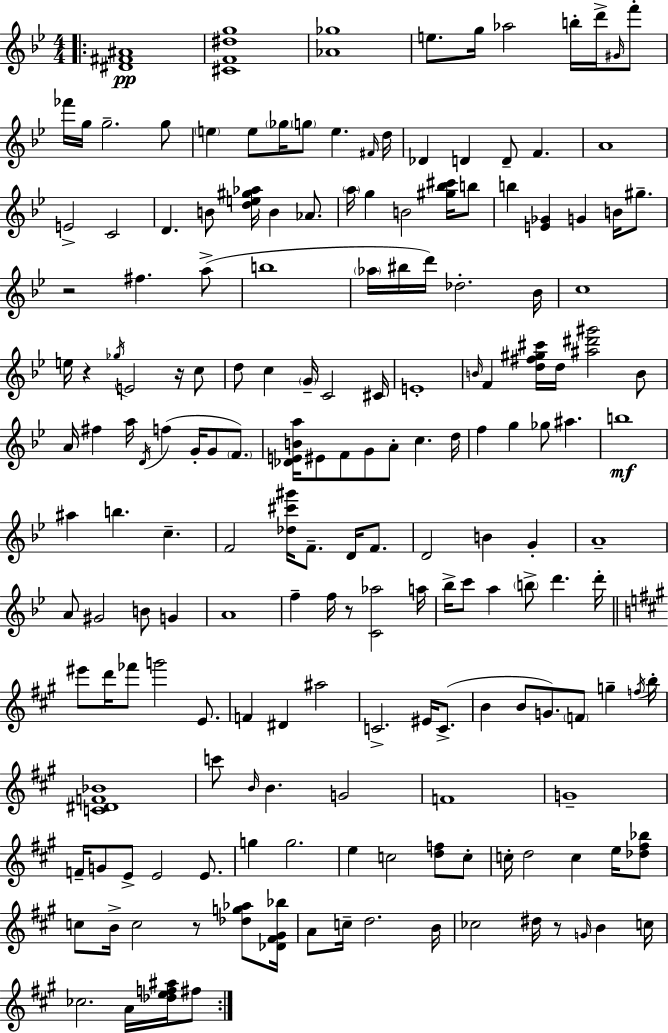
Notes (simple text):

[D#4,F#4,A#4]/w [C#4,F4,D#5,G5]/w [Ab4,Gb5]/w E5/e. G5/s Ab5/h B5/s D6/s {G#4/s} F6/e Fb6/s G5/s G5/h. G5/e E5/q E5/e Gb5/s G5/e E5/q. {F#4/s} D5/s Db4/q D4/q D4/e F4/q. A4/w E4/h C4/h D4/q. B4/e [D5,E5,G#5,Ab5]/s B4/q Ab4/e. A5/s G5/q B4/h [G#5,Bb5,C#6]/s B5/e B5/q [E4,Gb4]/q G4/q B4/s G#5/e. R/h F#5/q. A5/e B5/w Ab5/s B#5/s D6/s Db5/h. Bb4/s C5/w E5/s R/q {Gb5/s} E4/h R/s C5/e D5/e C5/q G4/s C4/h C#4/s E4/w {B4/s} F4/q [D5,F#5,G#5,C#6]/s D5/s [A#5,D#6,G#6]/h B4/e A4/s F#5/q A5/s {D4/s} F5/q G4/s G4/e F4/e. [Db4,E4,B4,A5]/s E#4/e F4/e G4/e A4/e C5/q. D5/s F5/q G5/q Gb5/e A#5/q. B5/w A#5/q B5/q. C5/q. F4/h [Db5,C#6,G#6]/s F4/e. D4/s F4/e. D4/h B4/q G4/q A4/w A4/e G#4/h B4/e G4/q A4/w F5/q F5/s R/e [C4,Ab5]/h A5/s Bb5/s C6/e A5/q B5/e D6/q. D6/s E#6/e D6/s Fb6/e G6/h E4/e. F4/q D#4/q A#5/h C4/h. E#4/s C4/e. B4/q B4/e G4/e. F4/e G5/q {F5/s} B5/s [C4,D#4,F4,Bb4]/w C6/e {B4/s} B4/q. G4/h F4/w G4/w F4/s G4/e E4/e E4/h E4/e. G5/q G5/h. E5/q C5/h [D5,F5]/e C5/e C5/s D5/h C5/q E5/s [Db5,F#5,Bb5]/e C5/e B4/s C5/h R/e [Db5,G5,Ab5]/e [Db4,F#4,G#4,Bb5]/s A4/e C5/s D5/h. B4/s Cb5/h D#5/s R/e {G4/s} B4/q C5/s Cb5/h. A4/s [Db5,E5,F5,A#5]/s F#5/e